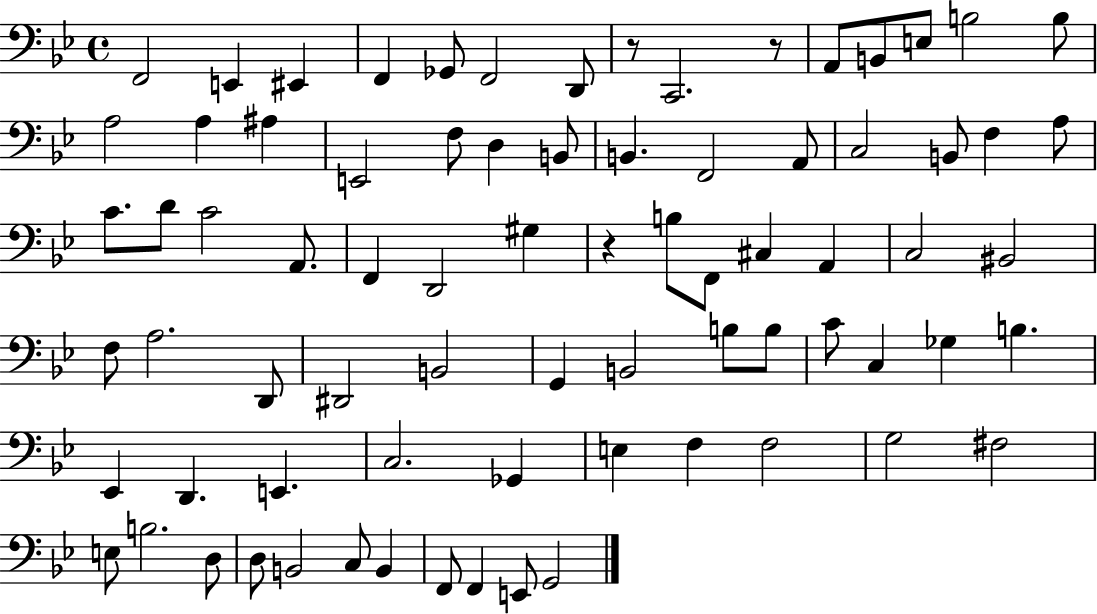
F2/h E2/q E#2/q F2/q Gb2/e F2/h D2/e R/e C2/h. R/e A2/e B2/e E3/e B3/h B3/e A3/h A3/q A#3/q E2/h F3/e D3/q B2/e B2/q. F2/h A2/e C3/h B2/e F3/q A3/e C4/e. D4/e C4/h A2/e. F2/q D2/h G#3/q R/q B3/e F2/e C#3/q A2/q C3/h B#2/h F3/e A3/h. D2/e D#2/h B2/h G2/q B2/h B3/e B3/e C4/e C3/q Gb3/q B3/q. Eb2/q D2/q. E2/q. C3/h. Gb2/q E3/q F3/q F3/h G3/h F#3/h E3/e B3/h. D3/e D3/e B2/h C3/e B2/q F2/e F2/q E2/e G2/h